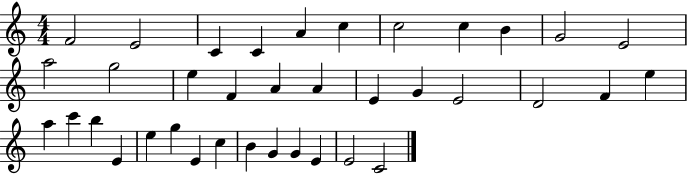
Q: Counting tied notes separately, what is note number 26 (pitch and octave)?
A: B5